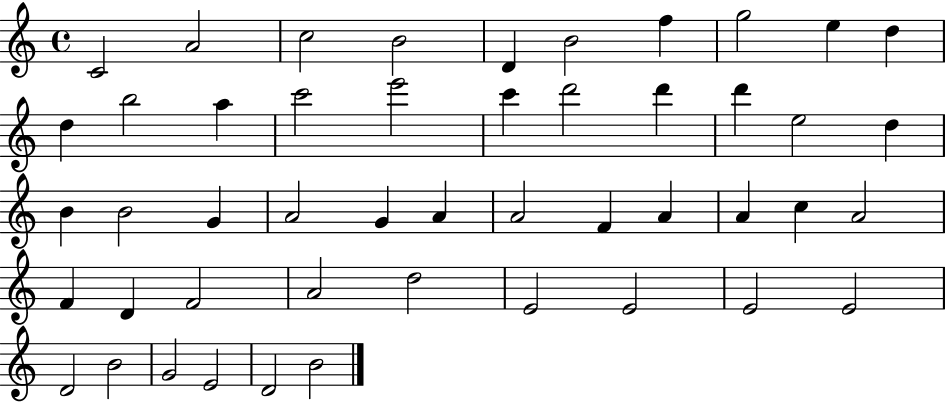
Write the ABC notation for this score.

X:1
T:
M:C
L:1/8
K:C
C4 A4 | c4 B4 | D2 B4 f2 | g4 e2 d2 |
d2 b4 a2 | c'4 e'4 | c'2 d'4 d'2 | d'2 e4 d2 |
B2 B4 G2 | A4 G2 A2 | A4 F2 A2 | A2 c2 A4 |
F2 D2 F4 | A4 d4 | E4 E4 | E4 E4 |
D4 B4 | G4 E4 | D4 B4 |]